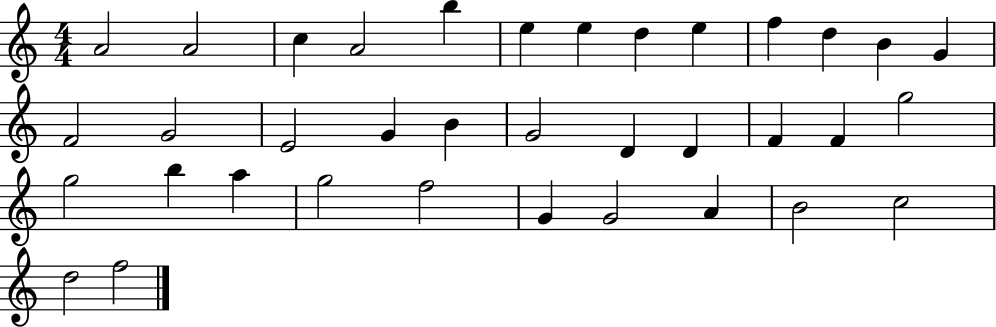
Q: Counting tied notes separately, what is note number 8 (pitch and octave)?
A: D5